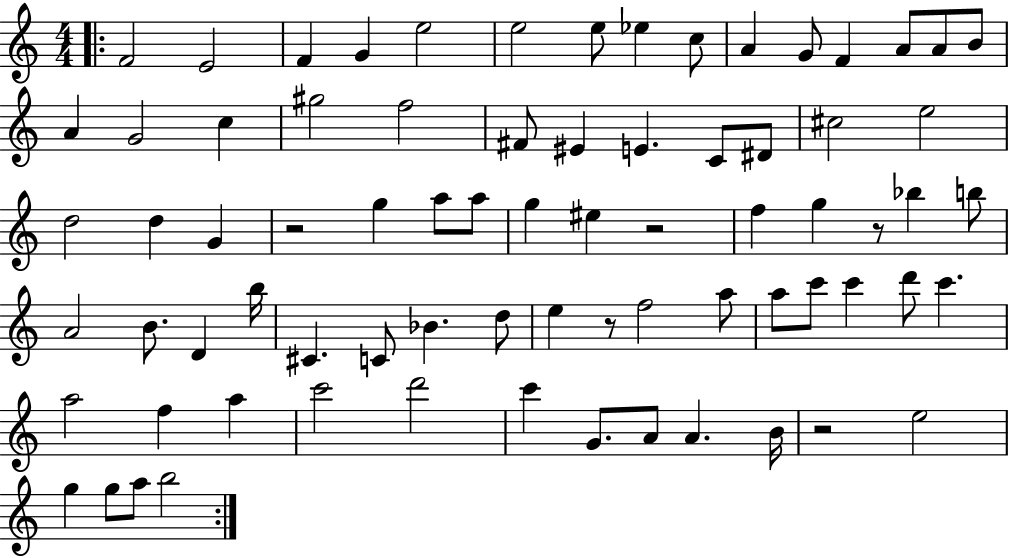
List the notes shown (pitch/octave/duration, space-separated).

F4/h E4/h F4/q G4/q E5/h E5/h E5/e Eb5/q C5/e A4/q G4/e F4/q A4/e A4/e B4/e A4/q G4/h C5/q G#5/h F5/h F#4/e E#4/q E4/q. C4/e D#4/e C#5/h E5/h D5/h D5/q G4/q R/h G5/q A5/e A5/e G5/q E#5/q R/h F5/q G5/q R/e Bb5/q B5/e A4/h B4/e. D4/q B5/s C#4/q. C4/e Bb4/q. D5/e E5/q R/e F5/h A5/e A5/e C6/e C6/q D6/e C6/q. A5/h F5/q A5/q C6/h D6/h C6/q G4/e. A4/e A4/q. B4/s R/h E5/h G5/q G5/e A5/e B5/h